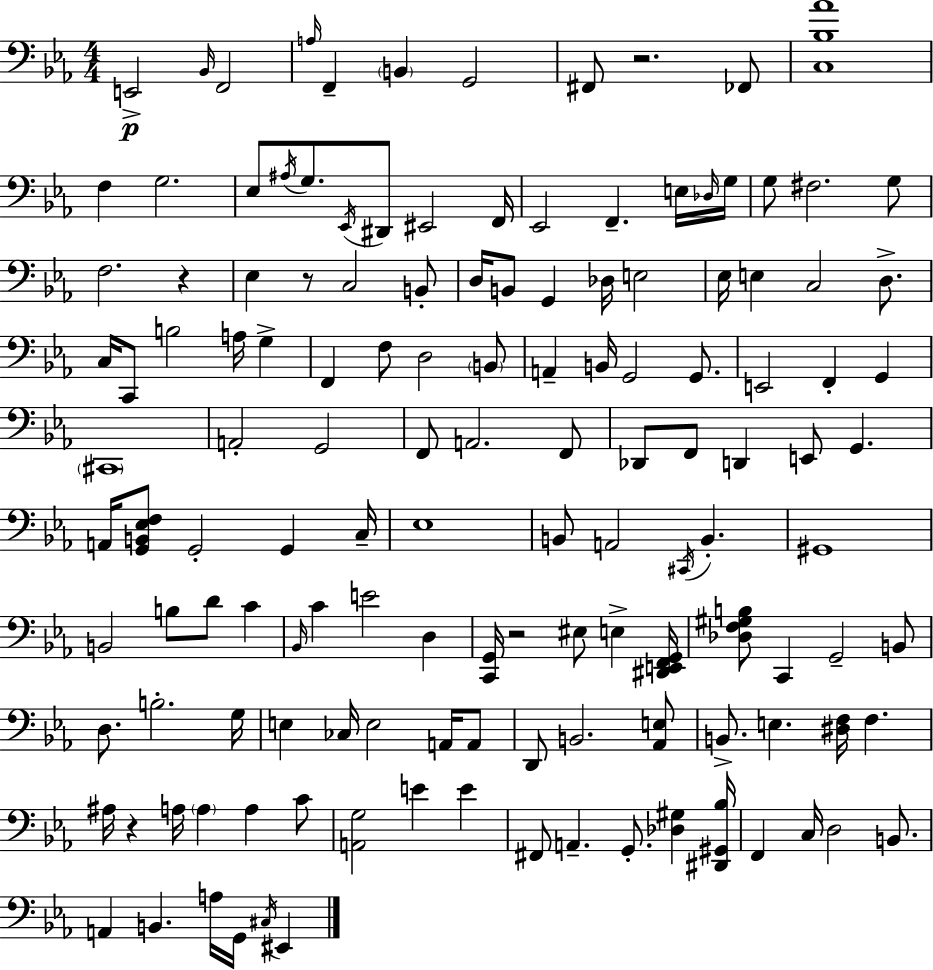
E2/h {Bb2/s} F2/h {A3/s} F2/q B2/q G2/h F#2/e R/h. Fb2/e [C3,Bb3,Ab4]/w F3/q G3/h. Eb3/e {A#3/s} G3/e. {Eb2/s} D#2/e E#2/h F2/s Eb2/h F2/q. E3/s {Db3/s} G3/s G3/e F#3/h. G3/e F3/h. R/q Eb3/q R/e C3/h B2/e D3/s B2/e G2/q Db3/s E3/h Eb3/s E3/q C3/h D3/e. C3/s C2/e B3/h A3/s G3/q F2/q F3/e D3/h B2/e A2/q B2/s G2/h G2/e. E2/h F2/q G2/q C#2/w A2/h G2/h F2/e A2/h. F2/e Db2/e F2/e D2/q E2/e G2/q. A2/s [G2,B2,Eb3,F3]/e G2/h G2/q C3/s Eb3/w B2/e A2/h {C#2/s} B2/q. G#2/w B2/h B3/e D4/e C4/q {Bb2/s} C4/q E4/h D3/q [C2,G2]/s R/h E#3/e E3/q [D#2,E2,F2,G2]/s [Db3,F3,G#3,B3]/e C2/q G2/h B2/e D3/e. B3/h. G3/s E3/q Cb3/s E3/h A2/s A2/e D2/e B2/h. [Ab2,E3]/e B2/e. E3/q. [D#3,F3]/s F3/q. A#3/s R/q A3/s A3/q A3/q C4/e [A2,G3]/h E4/q E4/q F#2/e A2/q. G2/e. [Db3,G#3]/q [D#2,G#2,Bb3]/s F2/q C3/s D3/h B2/e. A2/q B2/q. A3/s G2/s {C#3/s} E#2/q